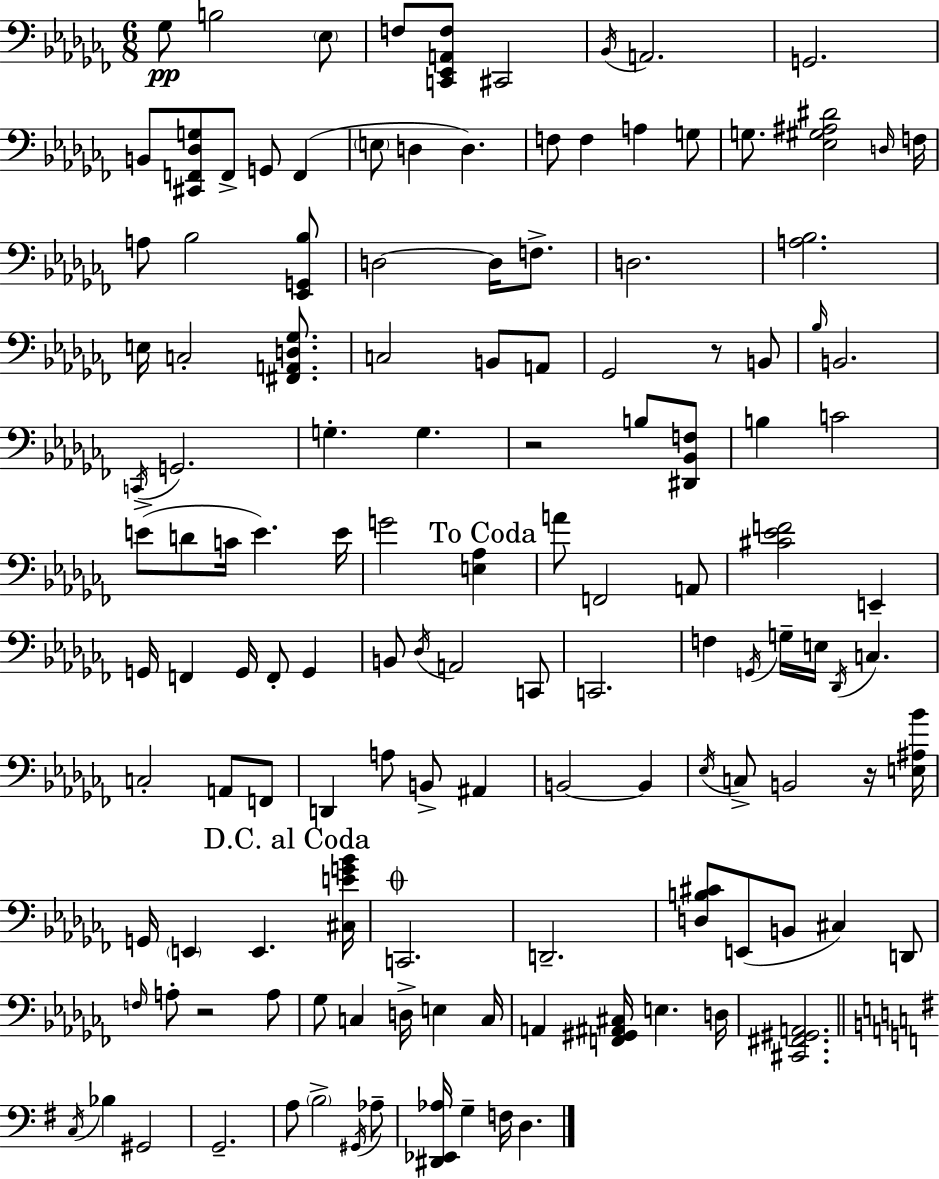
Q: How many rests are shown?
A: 4